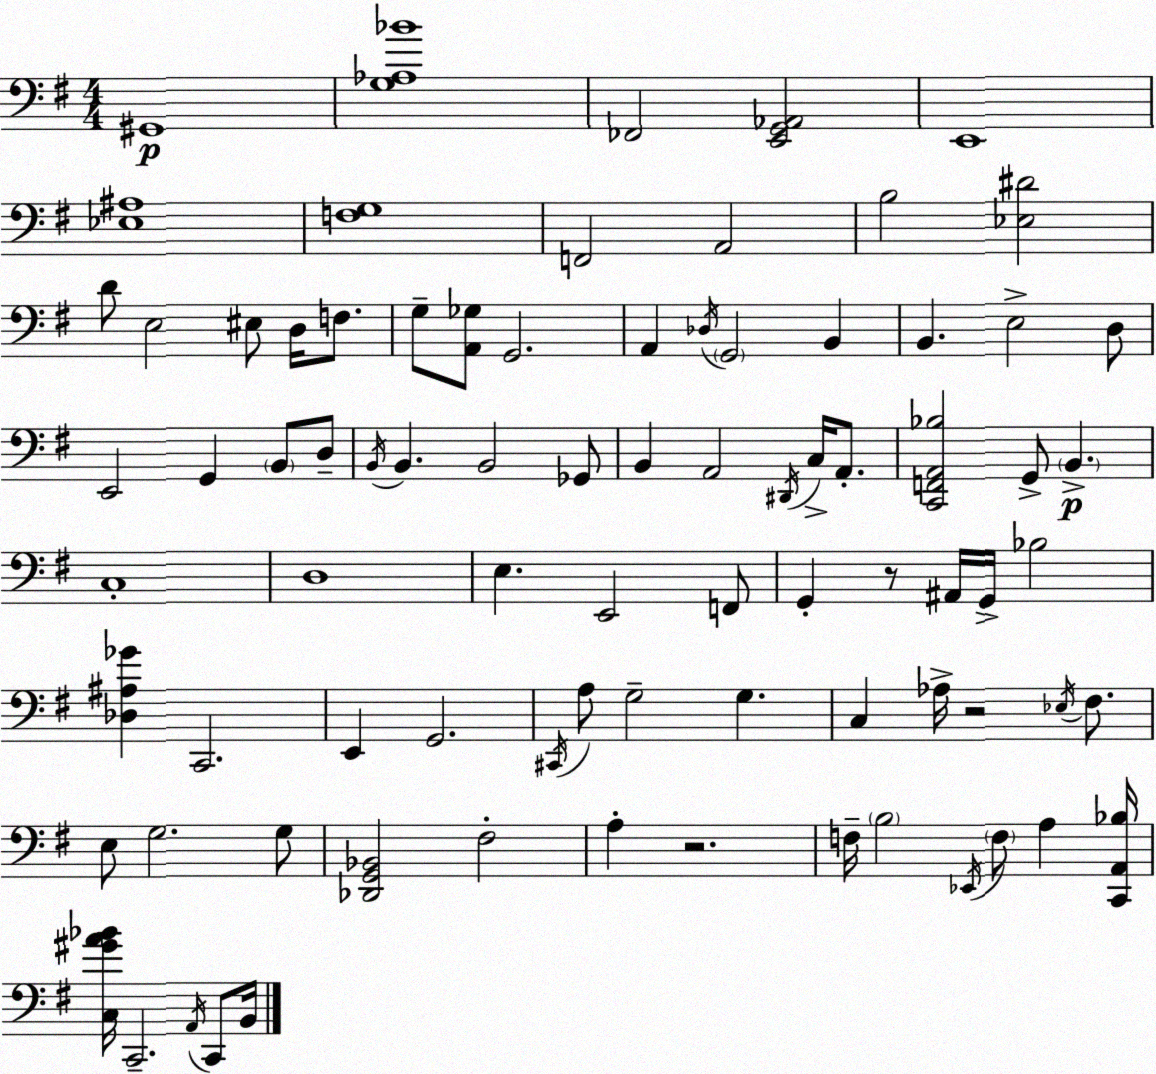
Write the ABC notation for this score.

X:1
T:
M:4/4
L:1/8
K:Em clef=bass
!p!^G,,8 | [G,_A,_B]8 | _F,,4 [E,,G,,_A,,]4 | E,,8 |
[_E,^A,]8 | [=F,G,]8 | =F,,4 A,,4 | B,4 [_E,^D]4 |
D E,4 ^E, D,/2 =F,3/2 | !tenuto!G, [A,,_G,] =G,,6 | A,,2 {/_D,/2} G,,4 B,,2 | B,,3 !accent!E,4 D, |
E,,4 G,,2 B,, !tenuto!D, | {/B,,/2} B,,3 B,,4 _G,, | B,,2 A,,4 {/^D,,/2} !accent!C,/2 .A,,3/2 | [C,,=F,,A,,_B,]4 !accent!G,, !p!!accent!=B,,3 |
.C,8 | D,8 | E,3 E,,4 =F,, | .G,,2 z ^A,,/2 !accent!G,,/2 _B,4 |
[_D,^A,_G]2 C,,6 | E,,2 G,,6 | {/^C,,/2} A, !tenuto!G,4 G,3 | C,2 !accent!_A,/2 z4 {/_E,/2} F,3/2 |
E, G,6 G, | [_D,,G,,_B,,]4 .F,4 | .A,2 z6 | !tenuto!=F,/2 B,4 {/_E,,/2} =F, A,2 [C,,A,,_B,]/2 |
[C,^GA_B]/2 !tenuto!C,,6 {/A,,/2} C,, =B,,/2 |]